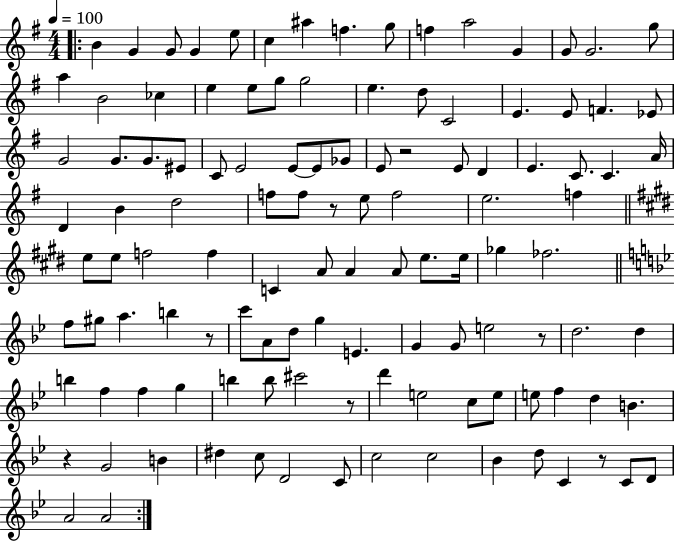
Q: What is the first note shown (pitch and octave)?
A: B4